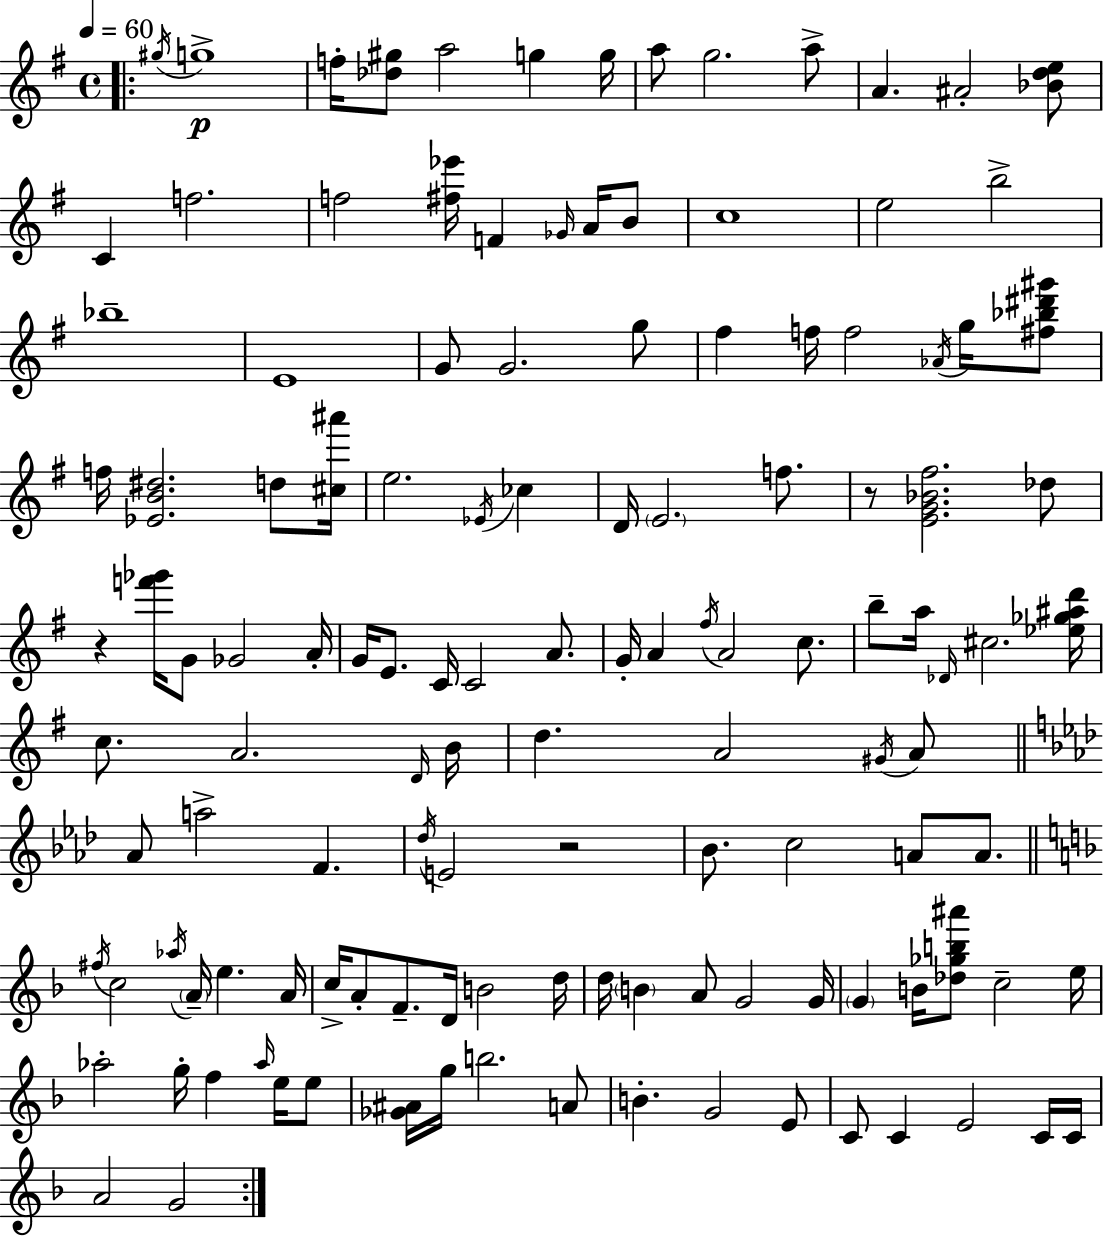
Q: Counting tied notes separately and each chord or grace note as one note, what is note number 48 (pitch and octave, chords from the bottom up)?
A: [F6,Gb6]